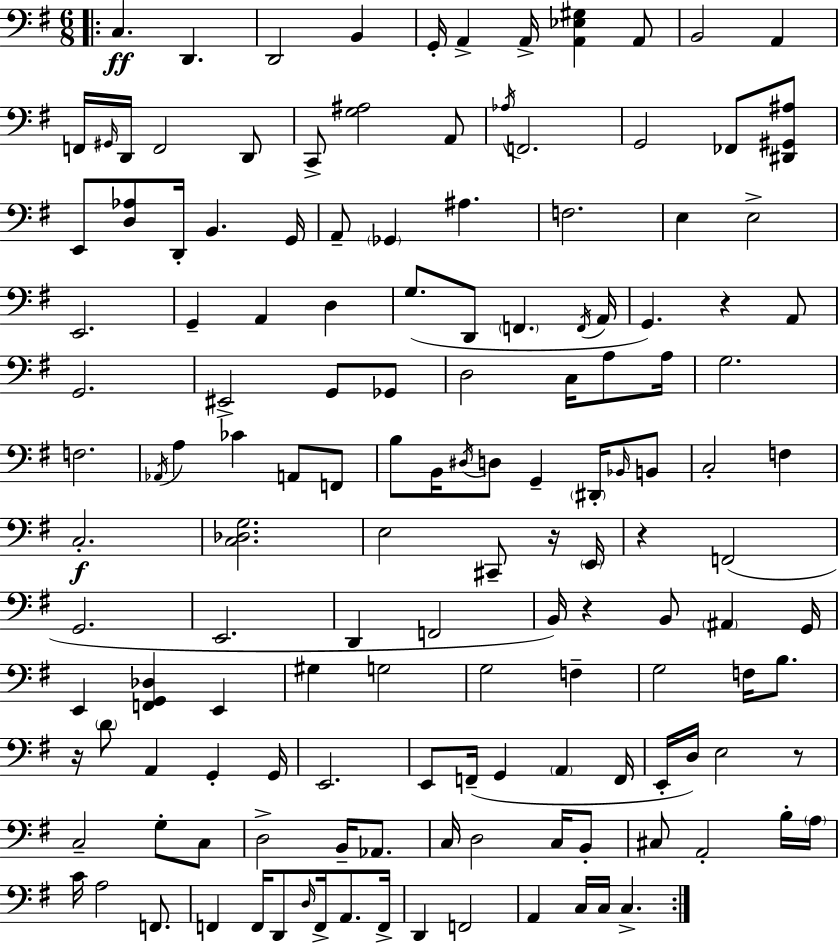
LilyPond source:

{
  \clef bass
  \numericTimeSignature
  \time 6/8
  \key g \major
  \repeat volta 2 { \bar ".|:" c4.\ff d,4. | d,2 b,4 | g,16-. a,4-> a,16-> <a, ees gis>4 a,8 | b,2 a,4 | \break f,16 \grace { gis,16 } d,16 f,2 d,8 | c,8-> <g ais>2 a,8 | \acciaccatura { aes16 } f,2. | g,2 fes,8 <dis, gis, ais>8 | \break e,8 <d aes>8 d,16-. b,4. g,16 | a,8-- \parenthesize ges,4 ais4. | f2. | e4 e2-> | \break e,2. | g,4-- a,4 d4 | g8.( d,8 \parenthesize f,4. \acciaccatura { f,16 } a,16 | g,4.) r4 a,8 | \break g,2. | eis,2-> g,8 ges,8 | d2 c16 a8 a16 | g2. | \break f2. | \acciaccatura { aes,16 } a4 ces'4 a,8 f,8 | b8 b,16 \acciaccatura { dis16 } d8 g,4-- \parenthesize dis,16-. \grace { bes,16 } b,8 | c2-. f4 | \break c2.-.\f | <c des g>2. | e2 cis,8-- r16 \parenthesize e,16 | r4 f,2( | \break g,2. | e,2. | d,4 f,2 | b,16) r4 b,8 \parenthesize ais,4 g,16 | \break e,4 <f, g, des>4 e,4 | gis4 g2 | g2 f4-- | g2 f16 b8. | \break r16 \parenthesize d'8 a,4 g,4-. g,16 | e,2. | e,8 f,16--( g,4 \parenthesize a,4 f,16 | e,16-. d16) e2 r8 | \break c2-- g8-. c8 | d2-> b,16-- aes,8. | c16 d2 c16 b,8-. | cis8 a,2-. b16-. \parenthesize a16 | \break c'16 a2 f,8. | f,4 f,16 d,8 \grace { d16 } f,16-> a,8. f,16-> | d,4 f,2 | a,4 c16 c16 c4.-> | \break }
}